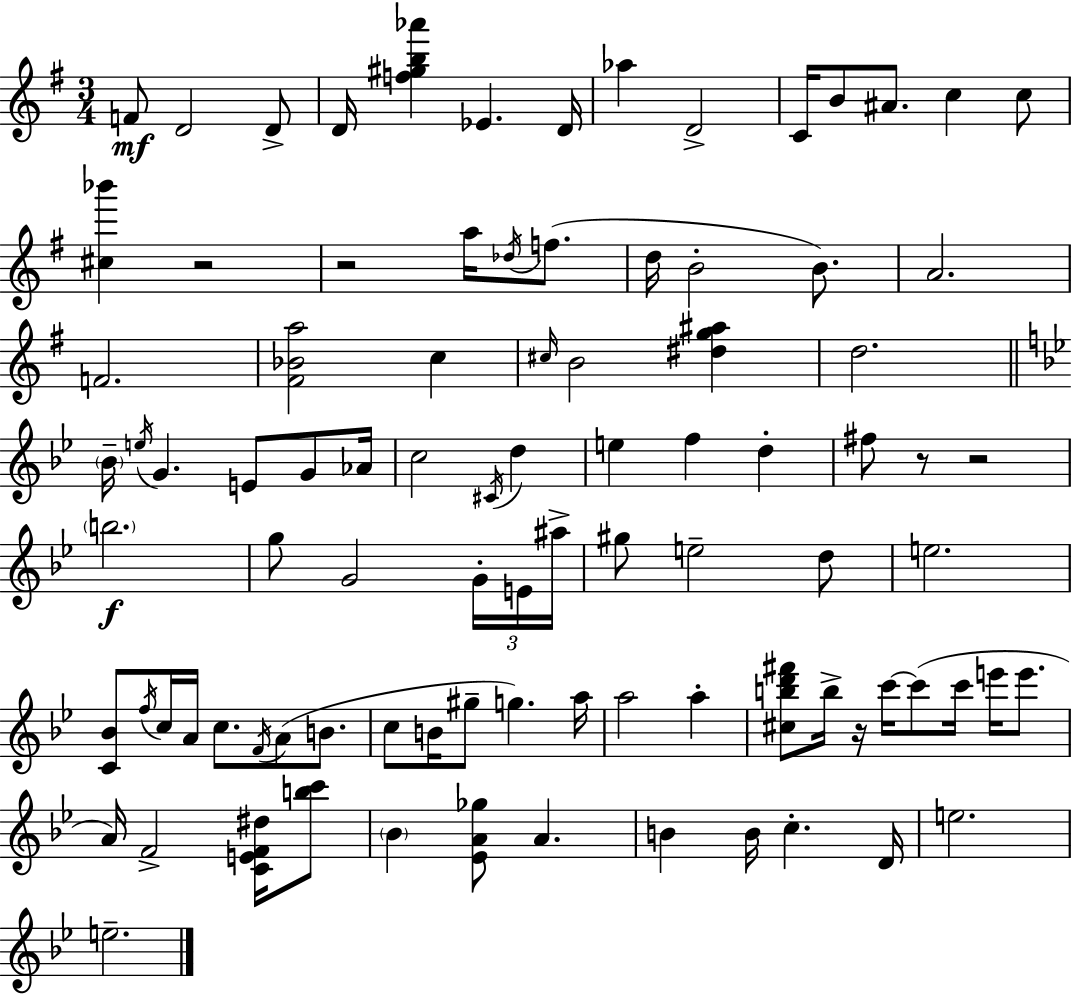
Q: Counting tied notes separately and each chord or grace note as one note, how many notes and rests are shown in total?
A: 92